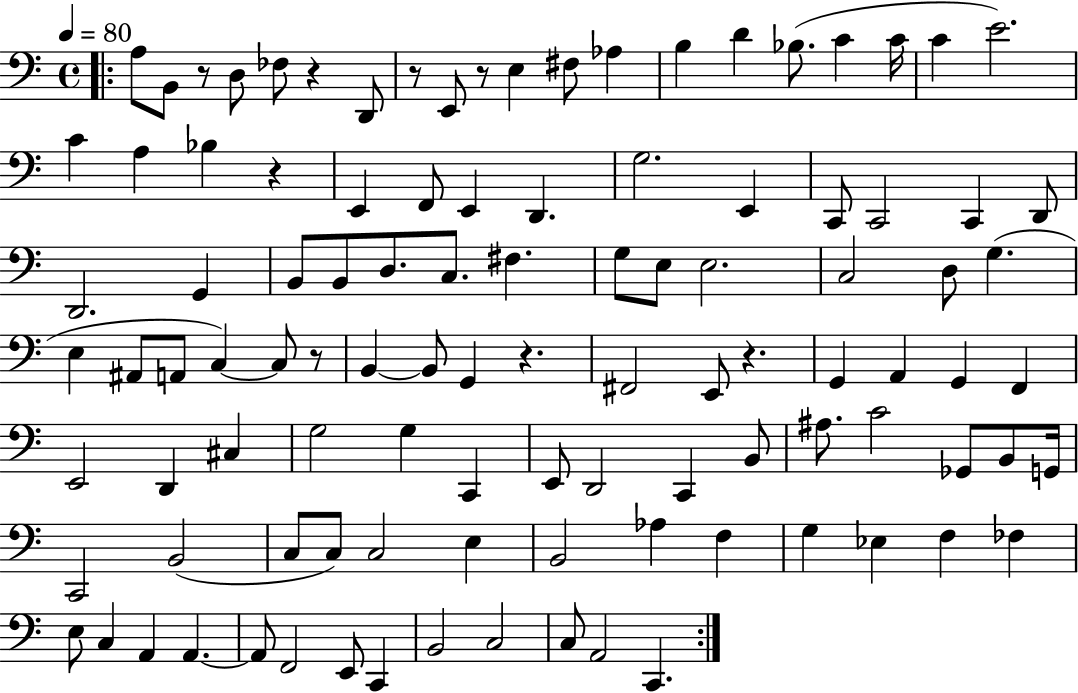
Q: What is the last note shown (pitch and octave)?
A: C2